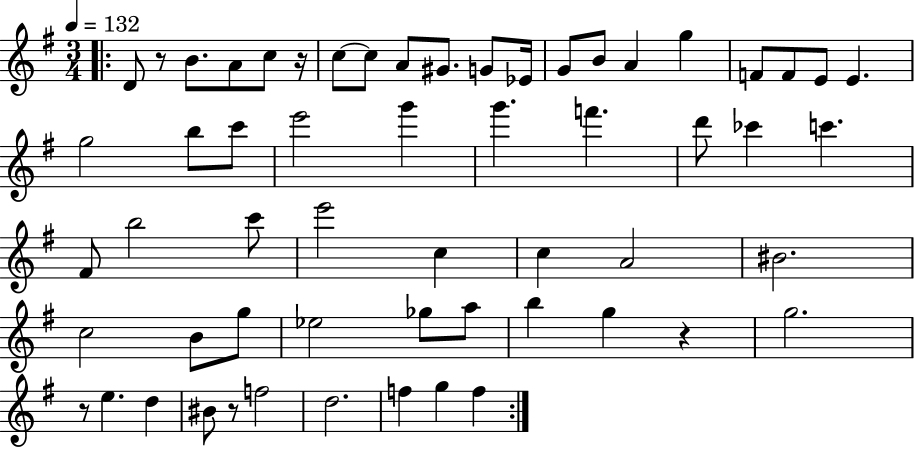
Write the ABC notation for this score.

X:1
T:
M:3/4
L:1/8
Q:1/4=132
K:G
|: D z B3/2 A c z/2 | c- c A ^G3/2 =G _E/2 | G B A2 g2 | =F =F E E3 |
g4 b c' | e'4 g'2 | g'3 =f'3 | d' _c'2 =c'3 |
F b4 c' | e'4 c2 | c2 A4 | ^B6 |
c4 B g | _e4 _g a | b2 g2 z2 | g6 |
z e3 d2 | ^B z =f4 | d6 | =f2 g2 =f2 :|